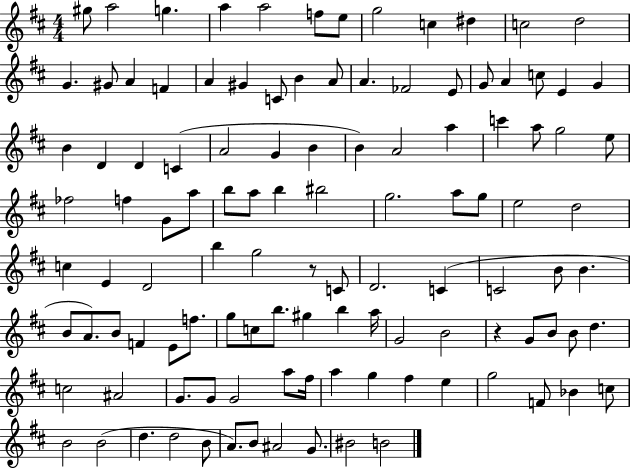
G#5/e A5/h G5/q. A5/q A5/h F5/e E5/e G5/h C5/q D#5/q C5/h D5/h G4/q. G#4/e A4/q F4/q A4/q G#4/q C4/e B4/q A4/e A4/q. Fb4/h E4/e G4/e A4/q C5/e E4/q G4/q B4/q D4/q D4/q C4/q A4/h G4/q B4/q B4/q A4/h A5/q C6/q A5/e G5/h E5/e Fb5/h F5/q G4/e A5/e B5/e A5/e B5/q B#5/h G5/h. A5/e G5/e E5/h D5/h C5/q E4/q D4/h B5/q G5/h R/e C4/e D4/h. C4/q C4/h B4/e B4/q. B4/e A4/e. B4/e F4/q E4/e F5/e. G5/e C5/e B5/e. G#5/q B5/q A5/s G4/h B4/h R/q G4/e B4/e B4/e D5/q. C5/h A#4/h G4/e. G4/e G4/h A5/e F#5/s A5/q G5/q F#5/q E5/q G5/h F4/e Bb4/q C5/e B4/h B4/h D5/q. D5/h B4/e A4/e. B4/e A#4/h G4/e. B#4/h B4/h